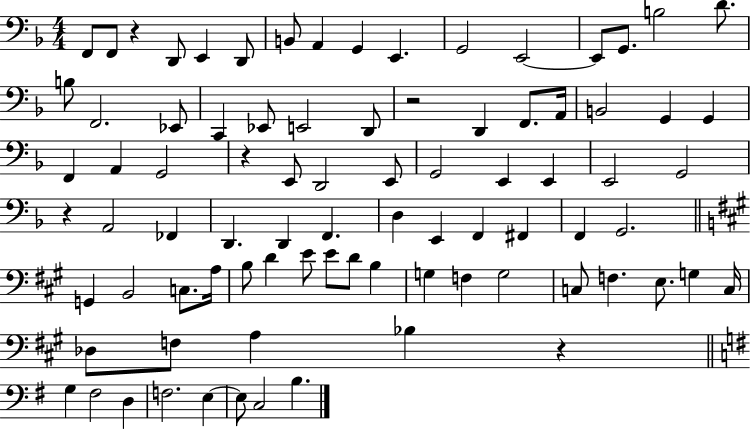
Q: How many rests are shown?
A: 5